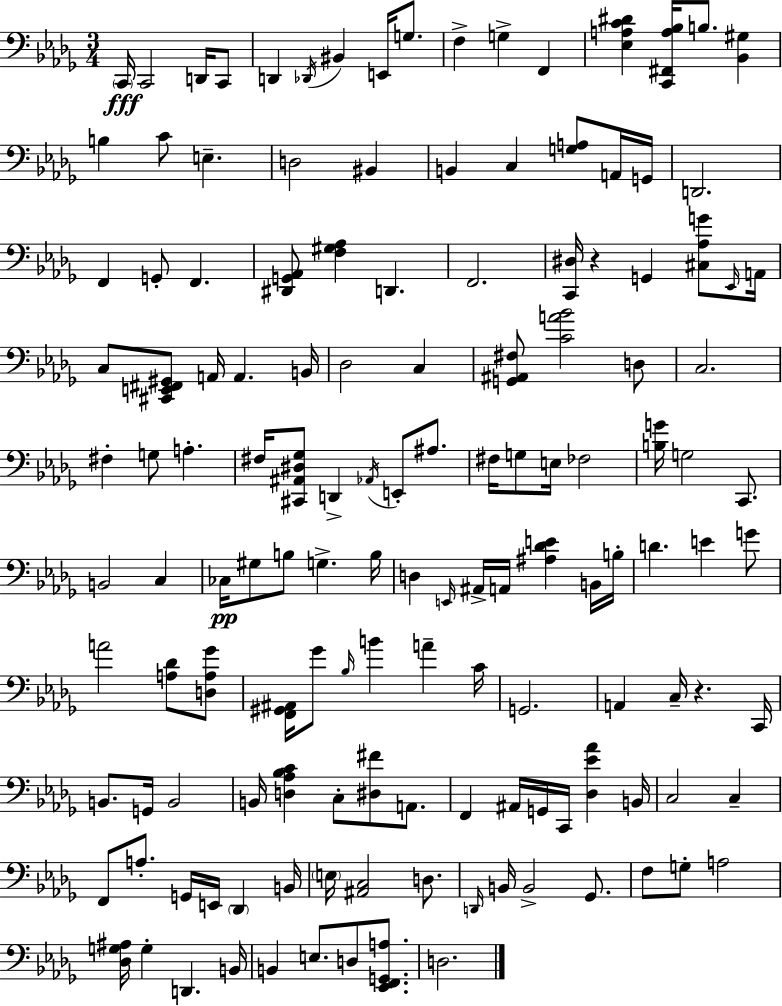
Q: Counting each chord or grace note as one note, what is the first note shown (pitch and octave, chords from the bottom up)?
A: C2